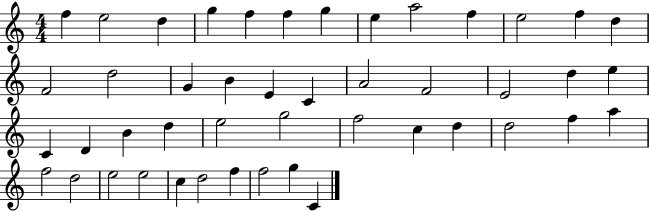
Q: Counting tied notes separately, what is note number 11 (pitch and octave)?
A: E5